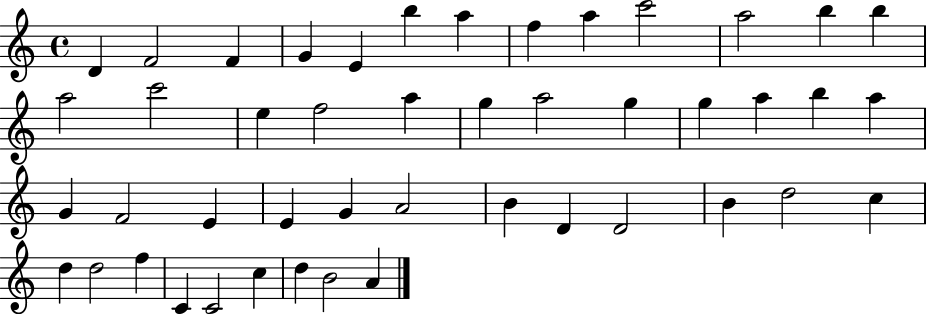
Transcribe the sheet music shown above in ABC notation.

X:1
T:
M:C
L:1/8
K:C
D2 F4 F2 | G2 E2 b2 a2 | f2 a2 c'4 | a4 b2 b2 |
a4 c'4 | e2 f4 a2 | g2 a4 g2 | g2 a2 b2 a2 |
G2 F4 E2 | E2 G2 A4 | B2 D2 D4 | B2 d4 c2 |
d2 d4 f2 | C2 C4 c2 | d2 B4 A2 |]